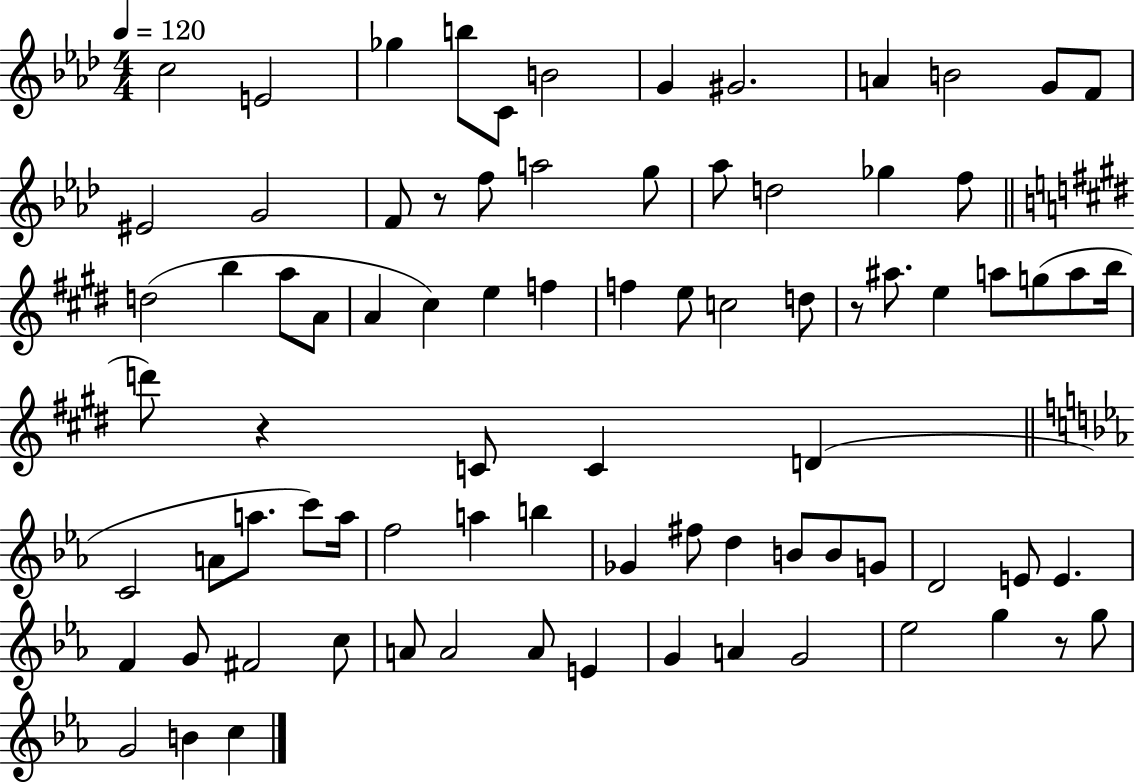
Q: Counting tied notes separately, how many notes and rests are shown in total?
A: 82